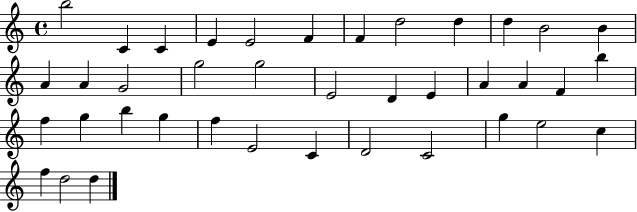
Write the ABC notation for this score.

X:1
T:
M:C
L:1/8
K:C
b4 C2 C2 | E2 E4 F2 | F2 d4 d2 | d2 B4 B2 |
A2 A2 G4 | g4 g4 | E4 D2 E2 | A2 A2 F2 b2 |
f2 g2 b2 g2 | f2 E4 C2 | D4 C4 | g2 e4 c2 |
f2 d4 d2 |]